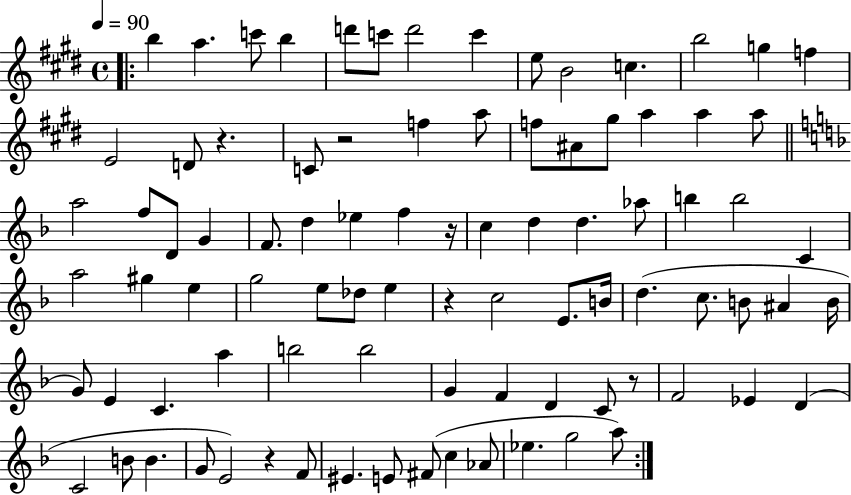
B5/q A5/q. C6/e B5/q D6/e C6/e D6/h C6/q E5/e B4/h C5/q. B5/h G5/q F5/q E4/h D4/e R/q. C4/e R/h F5/q A5/e F5/e A#4/e G#5/e A5/q A5/q A5/e A5/h F5/e D4/e G4/q F4/e. D5/q Eb5/q F5/q R/s C5/q D5/q D5/q. Ab5/e B5/q B5/h C4/q A5/h G#5/q E5/q G5/h E5/e Db5/e E5/q R/q C5/h E4/e. B4/s D5/q. C5/e. B4/e A#4/q B4/s G4/e E4/q C4/q. A5/q B5/h B5/h G4/q F4/q D4/q C4/e R/e F4/h Eb4/q D4/q C4/h B4/e B4/q. G4/e E4/h R/q F4/e E#4/q. E4/e F#4/e C5/q Ab4/e Eb5/q. G5/h A5/e